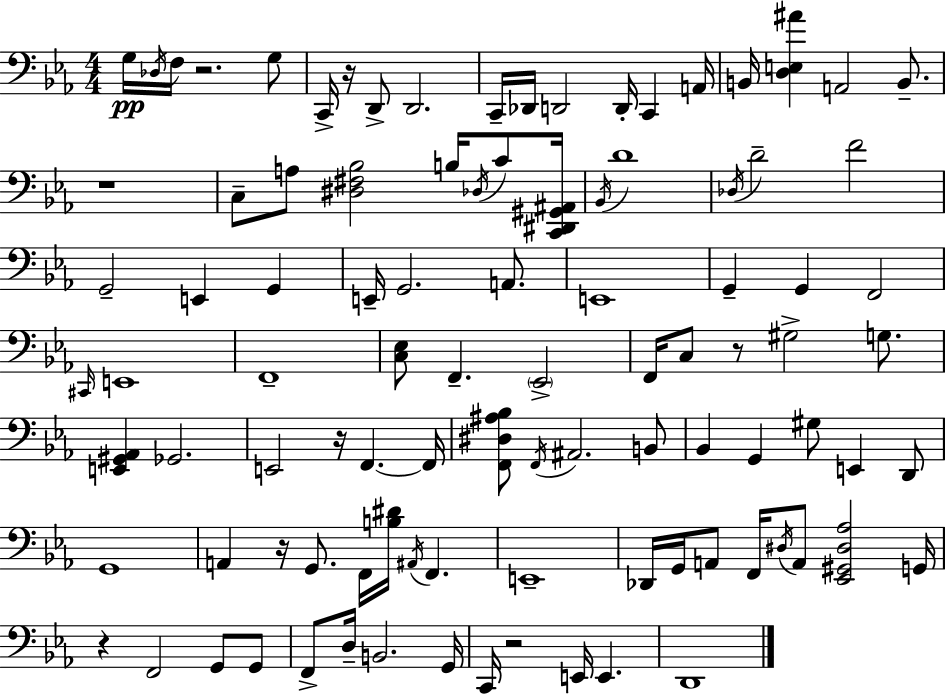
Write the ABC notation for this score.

X:1
T:
M:4/4
L:1/8
K:Cm clef=bass
!pp!G,/2 {/_D,/2} F,/2 z6 G, | !accent!C,,/2 z/2 !accent!D,, D,,6 | !tenuto!C,,/2 _D,,/2 =D,,4 .=D,,/2 C,,2 =A,,/2 | =B,,/2 [D,=E,^A]2 =A,,4 !tenuto!=B,,3/2 |
z8 | !tenuto!C, =A, [^D,^F,B,]4 =B,/2 {/_D,/2} C [C,,^D,,^G,,^A,,]/2 | {/B,,/2} D8 | {/_D,/2} !tenuto!=D4 F4 |
!tenuto!G,,4 =E,,2 G,,2 | !tenuto!=E,,/2 G,,6 =A,,3/2 | =E,,8 | !tenuto!G,,2 G,,2 F,,4 |
{^C,,/2} =E,,8 | !tenuto!F,,8 | [C,E,] !tenuto!F,,3 !accent!E,,4 | F,,/2 C, z !accent!^G,4 =G,3/2 |
[=E,,^G,,A,,]2 _G,,6 | =E,,4 z/2 F,,3- F,,/2 | [F,,^D,^A,B,] {/F,,/2} ^A,,6 =B,, | B,,2 G,,2 ^G, =E,,2 D,, |
G,,8 | =A,,2 z/2 G,,3/2 F,,/2 [=B,^D]/2 {/^A,,/2} F,,3 | !tenuto!=E,,8 | _D,,/2 G,,/2 =A,, F,,/2 {/^D,/2} =A,, [E,,^G,,^D,_A,]4 =G,,/2 |
z2 F,,4 G,, G,, | !accent!F,, !tenuto!D,/2 =B,,6 G,,/2 | C,,/2 z4 =E,,/2 =E,,3 | D,,8 |]